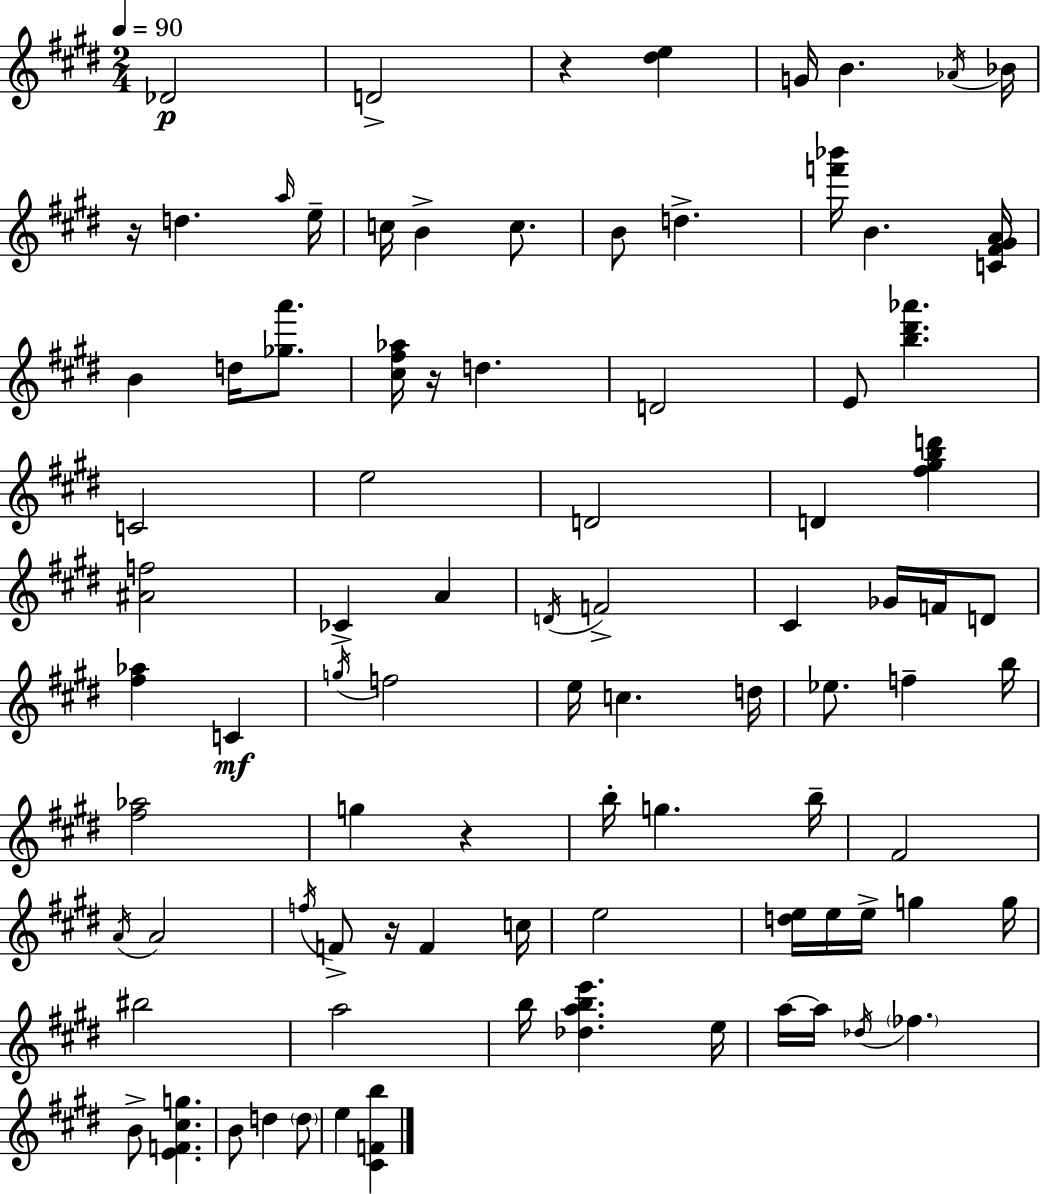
{
  \clef treble
  \numericTimeSignature
  \time 2/4
  \key e \major
  \tempo 4 = 90
  des'2\p | d'2-> | r4 <dis'' e''>4 | g'16 b'4. \acciaccatura { aes'16 } bes'16 | \break r16 d''4. \grace { a''16 } e''16-- | c''16 b'4-> c''8. | b'8 d''4.-> | <f''' bes'''>16 b'4. <c' fis' gis' a'>16 | \break b'4 d''16 <ges'' a'''>8. | <cis'' fis'' aes''>16 r16 d''4. | d'2 | e'8 <b'' dis''' aes'''>4. | \break c'2 | e''2 | d'2 | d'4 <fis'' gis'' b'' d'''>4 | \break <ais' f''>2 | ces'4-> a'4 | \acciaccatura { d'16 } f'2-> | cis'4 ges'16 f'16 d'8 | \break <fis'' aes''>4 c'4\mf | \acciaccatura { g''16 } f''2 | e''16 c''4. d''16 | ees''8. f''4-- b''16 | \break <fis'' aes''>2 | g''4 r4 | b''16-. g''4. b''16-- | fis'2 | \break \acciaccatura { a'16 } a'2 | \acciaccatura { f''16 } f'8-> r16 f'4 c''16 | e''2 | <d'' e''>16 e''16 e''16-> g''4 g''16 | \break bis''2 | a''2 | b''16 <des'' a'' b'' e'''>4. e''16 | a''16~ a''16 \acciaccatura { des''16 } \parenthesize fes''4. | \break b'8-> <e' f' cis'' g''>4. | b'8 d''4 \parenthesize d''8 | e''4 <cis' f' b''>4 | \bar "|."
}